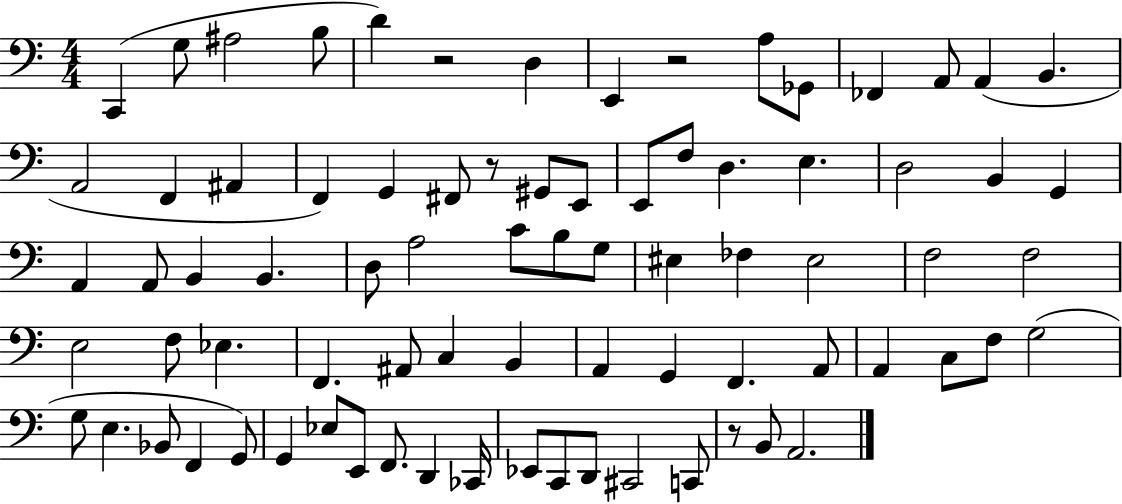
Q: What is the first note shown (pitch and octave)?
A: C2